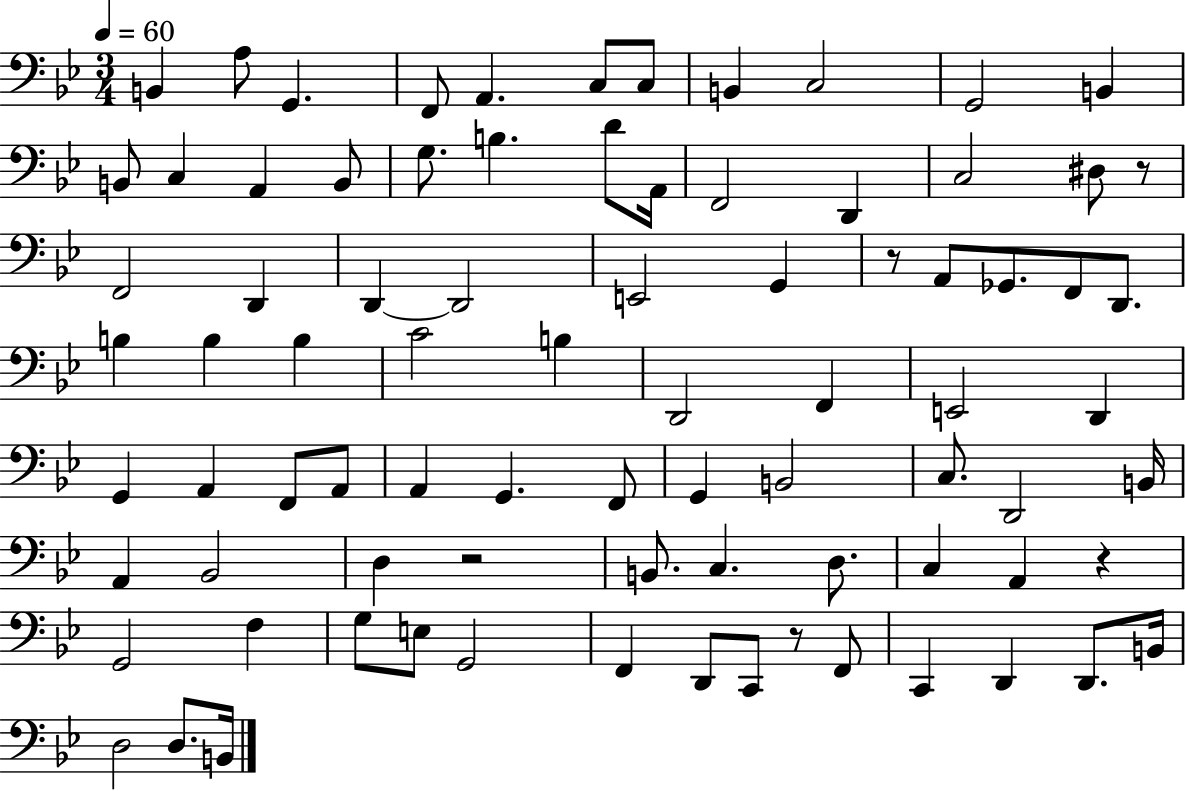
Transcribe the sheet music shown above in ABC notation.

X:1
T:
M:3/4
L:1/8
Q:1/4=60
K:Bb clef=bass
=B,,2 A, G,,3 | F,, A,,3 C, C, | =B,,2 C,4 | G,,4 =B,,2 |
=B,, C,2 A,,2 =B,, | G,3/2 =B,3 D A,,/2 | F,,4 D,,2 | C,4 ^D, z |
F,,4 D,,2 | D,,2- D,,4 | =E,,4 G,,2 | z A,, _G,,3/2 F,, D,,3/2 |
=B,2 =B,2 =B,2 | C4 =B,2 | D,,4 F,,2 | =E,,4 D,,2 |
G,,2 A,,2 F,, A,, | A,,2 G,,3 F,, | G,,2 =B,,4 | C,3/2 D,,4 =B,,/2 |
A,,2 B,,4 | D,2 z4 | =B,,3/2 C,3 D,3/2 | C,2 A,,2 z2 |
G,,4 F,2 | G, =E, G,,4 | F,,2 D,, C,, z F,, | C,,2 D,,2 D,,3/2 =B,,/2 |
D,4 D,3/2 =B,,/2 |]